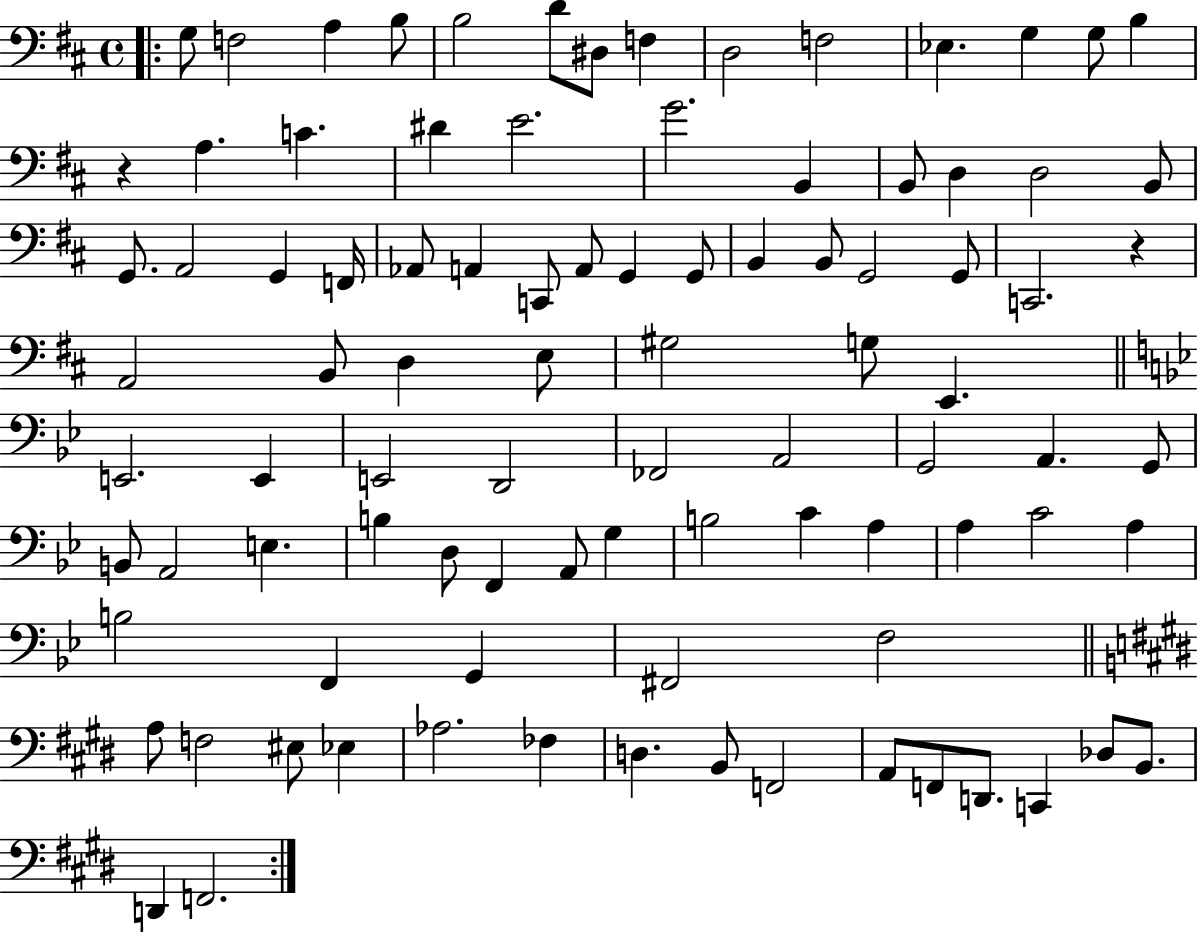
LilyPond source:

{
  \clef bass
  \time 4/4
  \defaultTimeSignature
  \key d \major
  \repeat volta 2 { \bar ".|:" g8 f2 a4 b8 | b2 d'8 dis8 f4 | d2 f2 | ees4. g4 g8 b4 | \break r4 a4. c'4. | dis'4 e'2. | g'2. b,4 | b,8 d4 d2 b,8 | \break g,8. a,2 g,4 f,16 | aes,8 a,4 c,8 a,8 g,4 g,8 | b,4 b,8 g,2 g,8 | c,2. r4 | \break a,2 b,8 d4 e8 | gis2 g8 e,4. | \bar "||" \break \key g \minor e,2. e,4 | e,2 d,2 | fes,2 a,2 | g,2 a,4. g,8 | \break b,8 a,2 e4. | b4 d8 f,4 a,8 g4 | b2 c'4 a4 | a4 c'2 a4 | \break b2 f,4 g,4 | fis,2 f2 | \bar "||" \break \key e \major a8 f2 eis8 ees4 | aes2. fes4 | d4. b,8 f,2 | a,8 f,8 d,8. c,4 des8 b,8. | \break d,4 f,2. | }
}